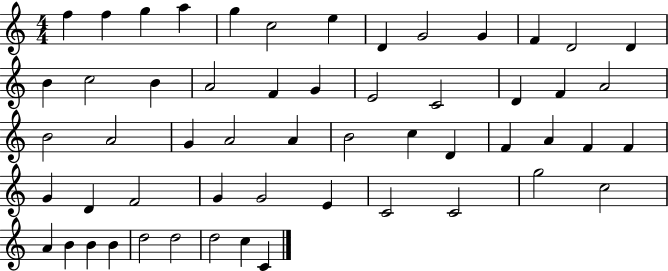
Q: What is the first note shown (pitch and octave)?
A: F5